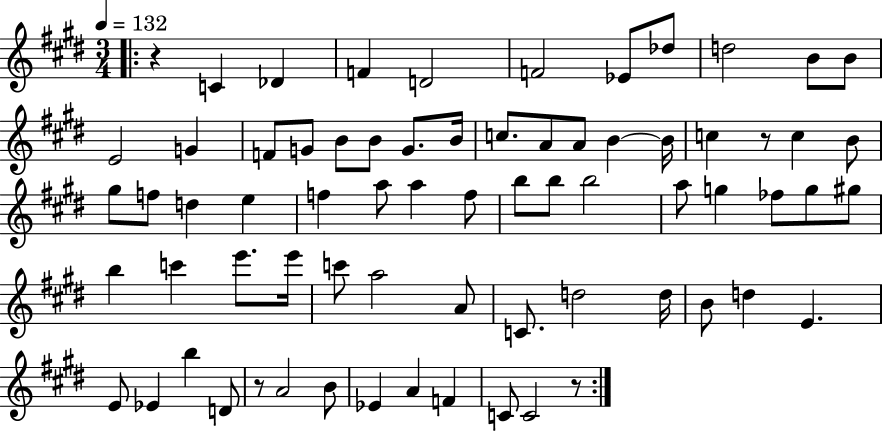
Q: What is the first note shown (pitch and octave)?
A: C4